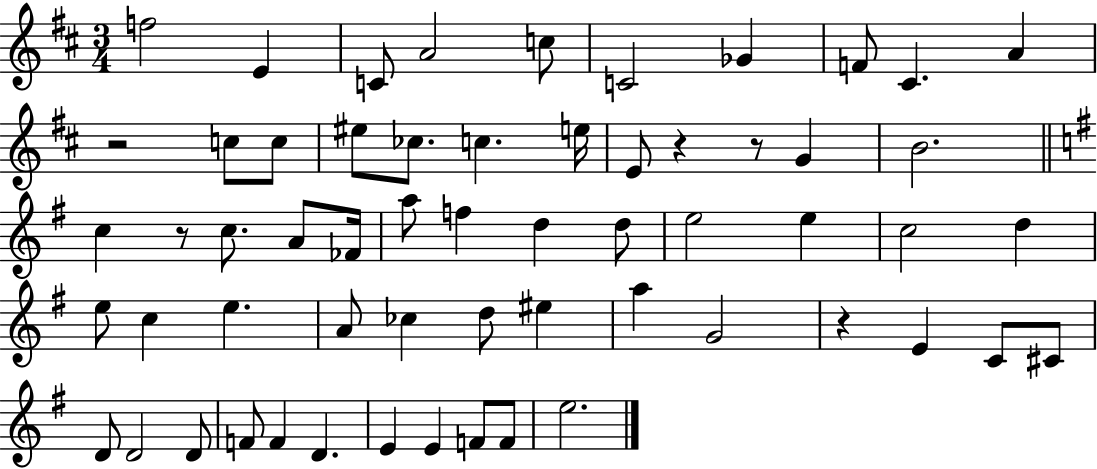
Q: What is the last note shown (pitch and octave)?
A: E5